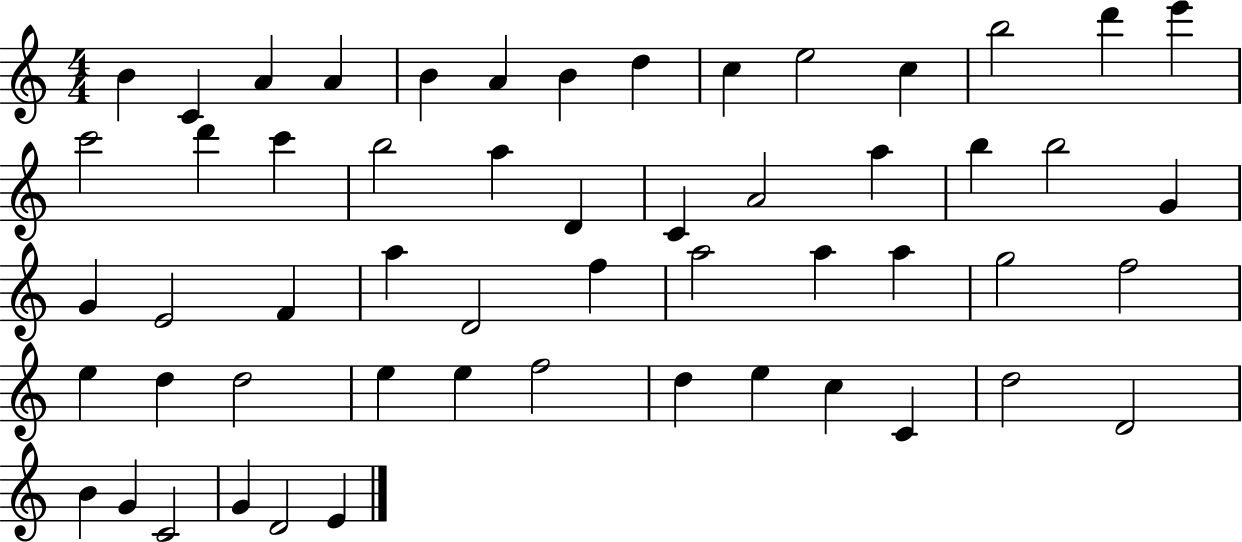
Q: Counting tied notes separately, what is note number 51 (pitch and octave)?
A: G4